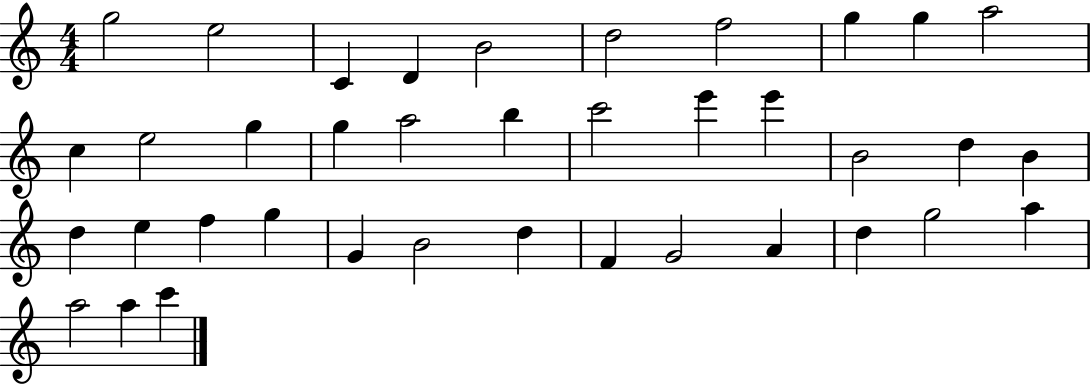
{
  \clef treble
  \numericTimeSignature
  \time 4/4
  \key c \major
  g''2 e''2 | c'4 d'4 b'2 | d''2 f''2 | g''4 g''4 a''2 | \break c''4 e''2 g''4 | g''4 a''2 b''4 | c'''2 e'''4 e'''4 | b'2 d''4 b'4 | \break d''4 e''4 f''4 g''4 | g'4 b'2 d''4 | f'4 g'2 a'4 | d''4 g''2 a''4 | \break a''2 a''4 c'''4 | \bar "|."
}